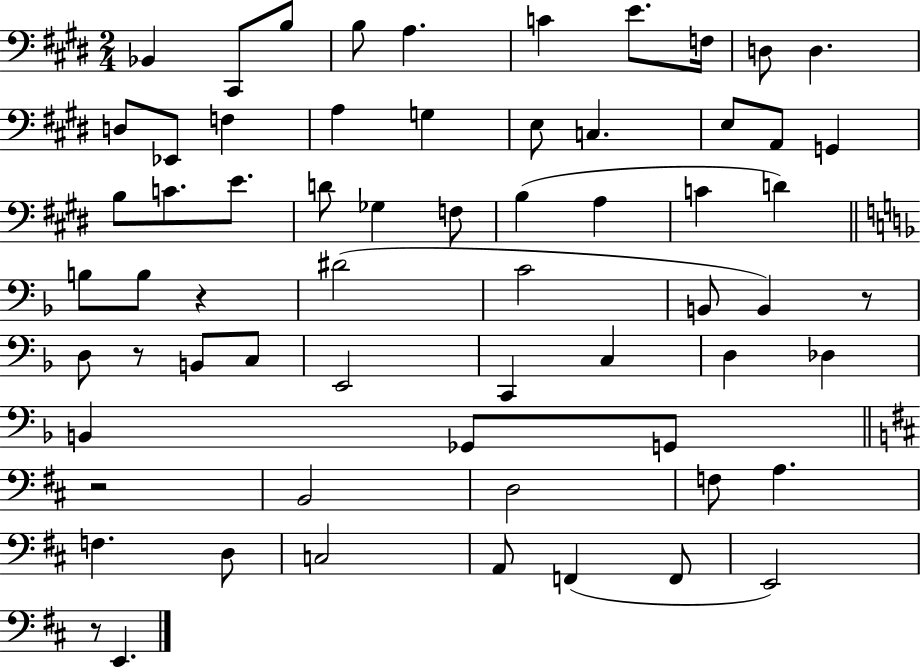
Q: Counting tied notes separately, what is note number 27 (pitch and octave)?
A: B3